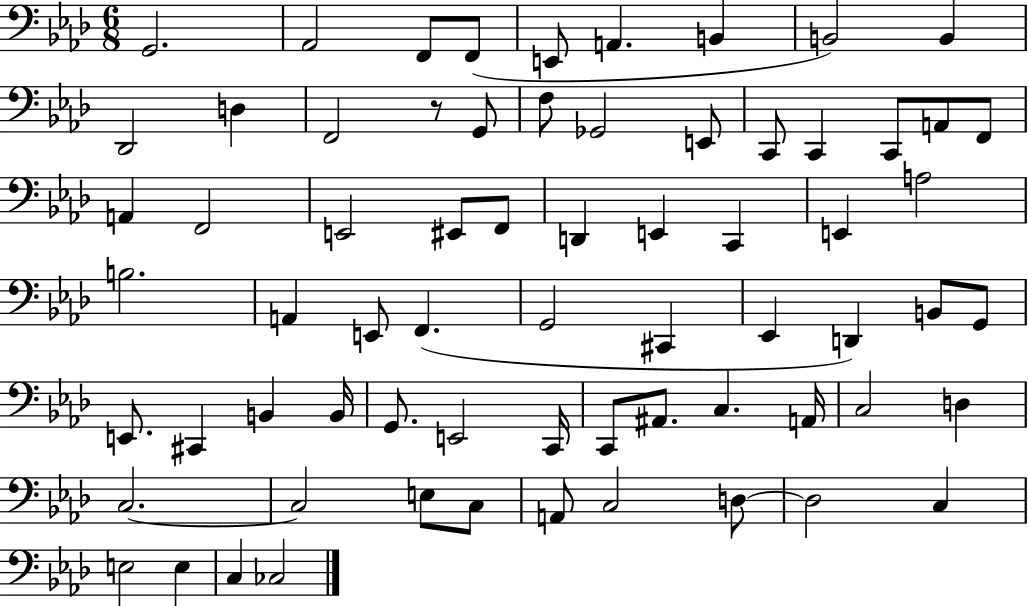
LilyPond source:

{
  \clef bass
  \numericTimeSignature
  \time 6/8
  \key aes \major
  g,2. | aes,2 f,8 f,8( | e,8 a,4. b,4 | b,2) b,4 | \break des,2 d4 | f,2 r8 g,8 | f8 ges,2 e,8 | c,8 c,4 c,8 a,8 f,8 | \break a,4 f,2 | e,2 eis,8 f,8 | d,4 e,4 c,4 | e,4 a2 | \break b2. | a,4 e,8 f,4.( | g,2 cis,4 | ees,4 d,4) b,8 g,8 | \break e,8. cis,4 b,4 b,16 | g,8. e,2 c,16 | c,8 ais,8. c4. a,16 | c2 d4 | \break c2.~ | c2 e8 c8 | a,8 c2 d8~ | d2 c4 | \break e2 e4 | c4 ces2 | \bar "|."
}